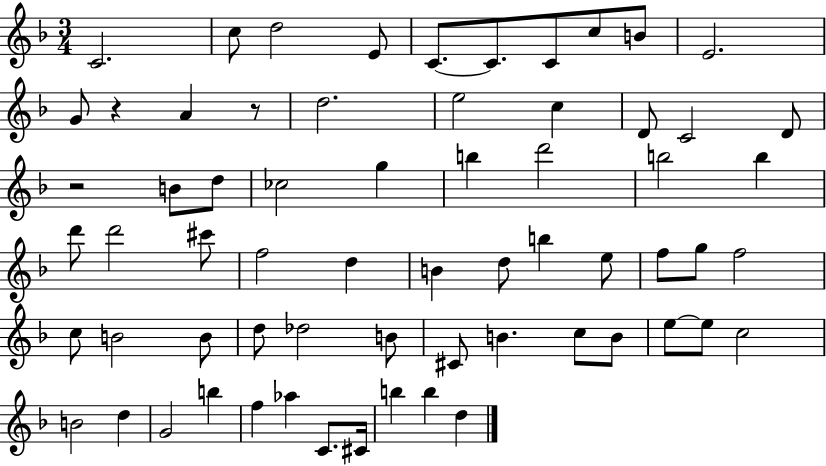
{
  \clef treble
  \numericTimeSignature
  \time 3/4
  \key f \major
  c'2. | c''8 d''2 e'8 | c'8.~ c'8. c'8 c''8 b'8 | e'2. | \break g'8 r4 a'4 r8 | d''2. | e''2 c''4 | d'8 c'2 d'8 | \break r2 b'8 d''8 | ces''2 g''4 | b''4 d'''2 | b''2 b''4 | \break d'''8 d'''2 cis'''8 | f''2 d''4 | b'4 d''8 b''4 e''8 | f''8 g''8 f''2 | \break c''8 b'2 b'8 | d''8 des''2 b'8 | cis'8 b'4. c''8 b'8 | e''8~ e''8 c''2 | \break b'2 d''4 | g'2 b''4 | f''4 aes''4 c'8. cis'16 | b''4 b''4 d''4 | \break \bar "|."
}